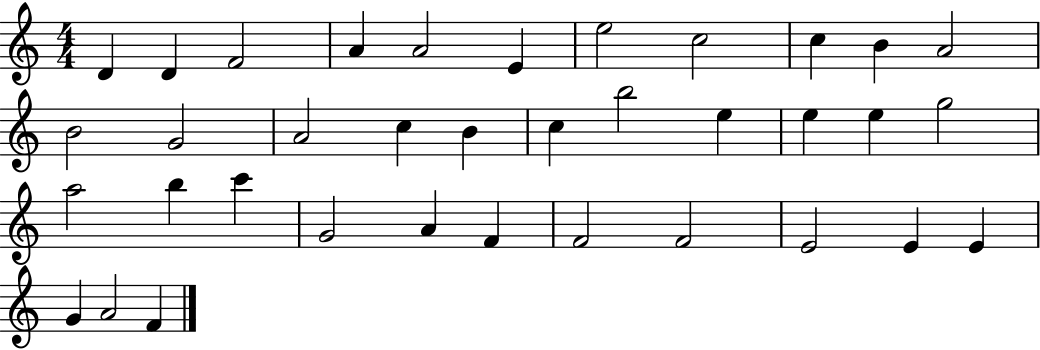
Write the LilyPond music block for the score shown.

{
  \clef treble
  \numericTimeSignature
  \time 4/4
  \key c \major
  d'4 d'4 f'2 | a'4 a'2 e'4 | e''2 c''2 | c''4 b'4 a'2 | \break b'2 g'2 | a'2 c''4 b'4 | c''4 b''2 e''4 | e''4 e''4 g''2 | \break a''2 b''4 c'''4 | g'2 a'4 f'4 | f'2 f'2 | e'2 e'4 e'4 | \break g'4 a'2 f'4 | \bar "|."
}